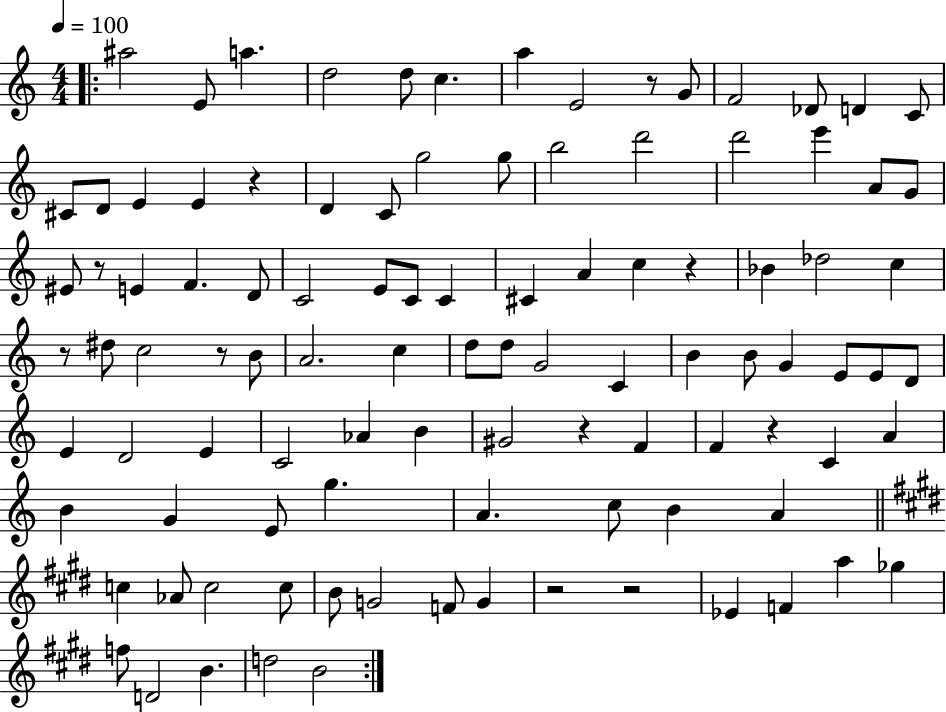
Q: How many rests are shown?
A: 10